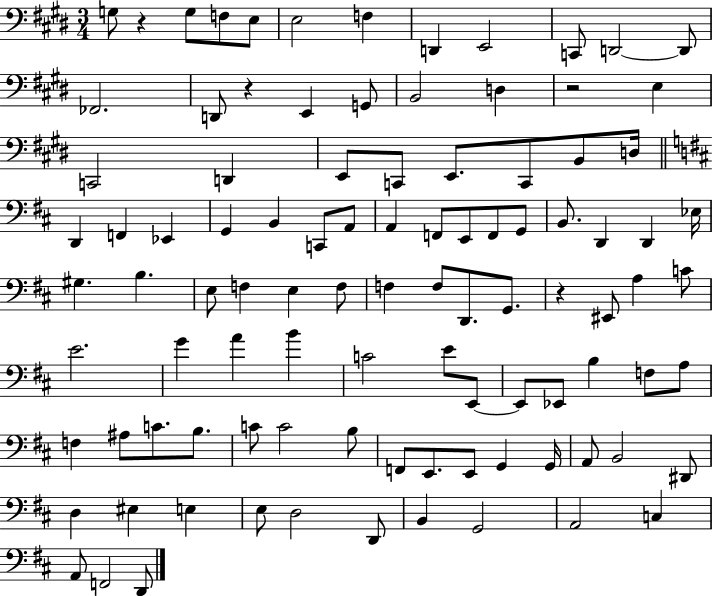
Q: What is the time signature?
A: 3/4